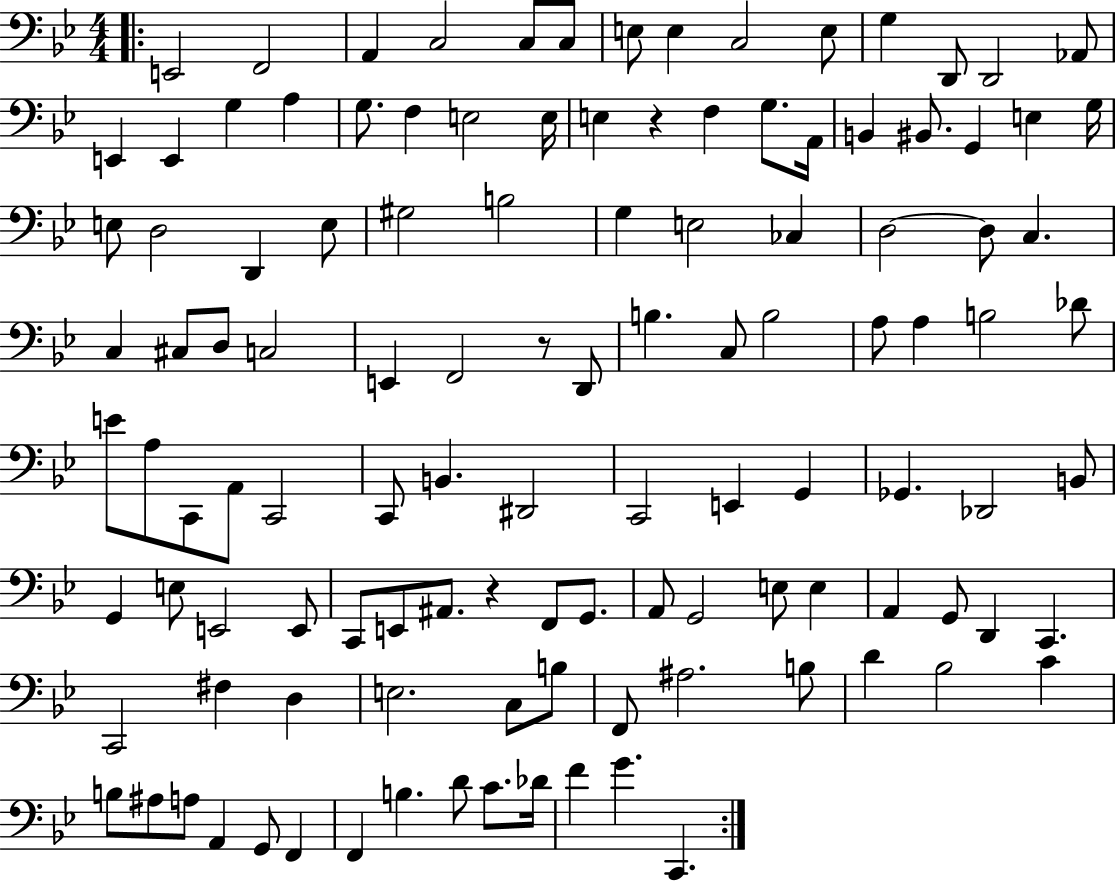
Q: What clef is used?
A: bass